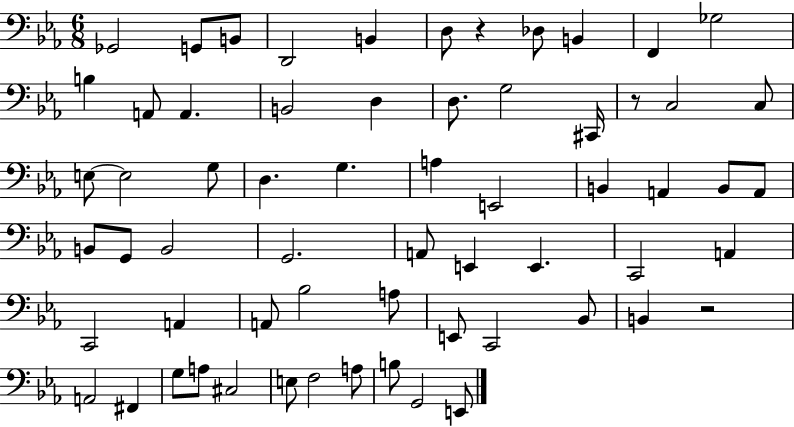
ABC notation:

X:1
T:
M:6/8
L:1/8
K:Eb clef=bass
_G,,4 =G,, =B,, | D,,4 =B,,2 | D, z2 _D, =B,,2 | F,,2 _G,4 |
=B,2 =A,, =A,,3 | =B,,4 D,2 | D,3/2 G,4 ^C,,/2 | z C,4 C, |
=E,- =E,4 G, | D,3 G,3 | =A,2 =E,,4 | =B,,2 =A,,2 =B,, =A,, |
=B,, G,, =B,,4 | G,,6 | =A,, =E,,2 =E,,3 | C,,4 =A,,2 |
C,,4 =A,,2 | =A,, B,4 =A, | =E,, C,,4 B,, | =B,,2 z4 |
=A,,4 ^F,,2 | G, =A, ^C,4 | =E, F,4 =A, | =B, G,,4 =E,, |]